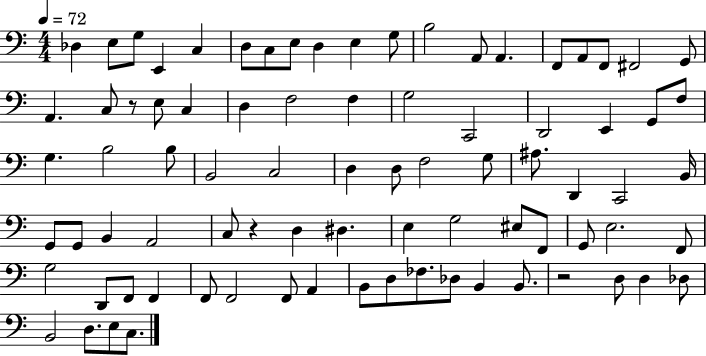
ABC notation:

X:1
T:
M:4/4
L:1/8
Q:1/4=72
K:C clef=bass
_D,2 E, G, E,,2 C,2 | D, C, E, D,2 E,2 G, | B,4 A,, A,,3 | F,, A,, F,, ^F,,4 G,, |
A,,3 C, z E, C,2 | D,2 F,4 F,2 | G,4 C,,4 | D,,4 E,,2 G,, F, |
G,3 B,4 B, | B,,4 C,4 | D,2 D, F,4 G, | ^A,3/2 D,,2 C,,4 B,,/2 |
G,, G,, B,,2 A,,4 | C, z2 D,2 ^D,3 | E,2 G,4 ^E, F,, | G,, E,6 F,, |
G,4 D,, F,, F,,2 | F,, F,,4 F,, A,,2 | B,, D, _F,3/2 _D, B,,2 B,,3/2 | z4 D, D,2 _D, |
B,,4 D,3/2 E, C,3/2 |]